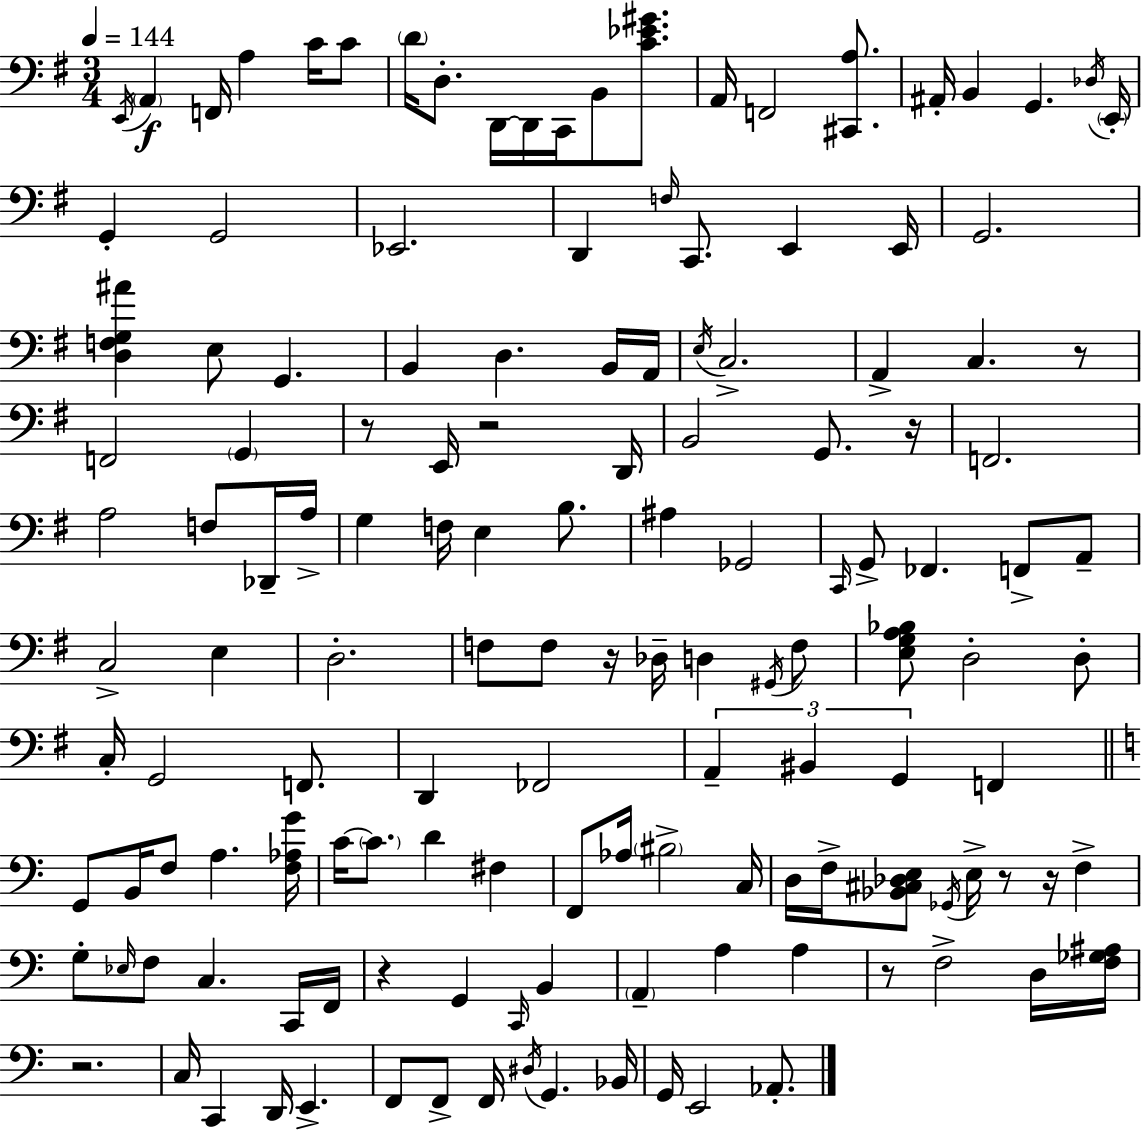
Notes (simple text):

{E2/s} A2/q F2/s A3/q C4/s C4/e D4/s D3/e. D2/s D2/s C2/s B2/e [C4,Eb4,G#4]/e. A2/s F2/h [C#2,A3]/e. A#2/s B2/q G2/q. {Db3/s} E2/s G2/q G2/h Eb2/h. D2/q {F3/s} C2/e. E2/q E2/s G2/h. [D3,F3,G3,A#4]/q E3/e G2/q. B2/q D3/q. B2/s A2/s {E3/s} C3/h. A2/q C3/q. R/e F2/h G2/q R/e E2/s R/h D2/s B2/h G2/e. R/s F2/h. A3/h F3/e Db2/s A3/s G3/q F3/s E3/q B3/e. A#3/q Gb2/h {C2/s} G2/e Fb2/q. F2/e A2/e C3/h E3/q D3/h. F3/e F3/e R/s Db3/s D3/q {G#2/s} F3/e [E3,G3,A3,Bb3]/e D3/h D3/e C3/s G2/h F2/e. D2/q Fb2/h 3(A2/q B#2/q G2/q) F2/q G2/e B2/s F3/e A3/q. [F3,Ab3,G4]/s C4/s C4/e. D4/q F#3/q F2/e Ab3/s B#3/h C3/s D3/s F3/s [Bb2,C#3,Db3,E3]/e {Gb2/s} E3/s R/e R/s F3/q G3/e {Eb3/s} F3/e C3/q. C2/s F2/s R/q G2/q {C2/s} B2/q A2/q A3/q A3/q R/e F3/h D3/s [F3,Gb3,A#3]/s R/h. C3/s C2/q D2/s E2/q. F2/e F2/e F2/s {D#3/s} G2/q. Bb2/s G2/s E2/h Ab2/e.